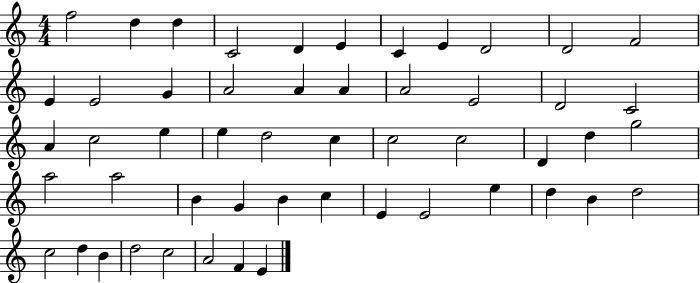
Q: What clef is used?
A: treble